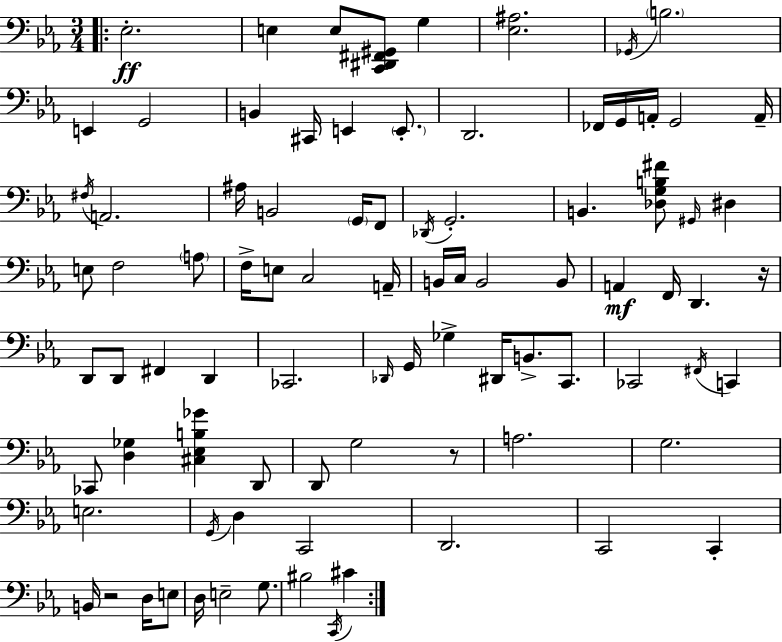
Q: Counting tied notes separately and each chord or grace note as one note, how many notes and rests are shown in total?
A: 87